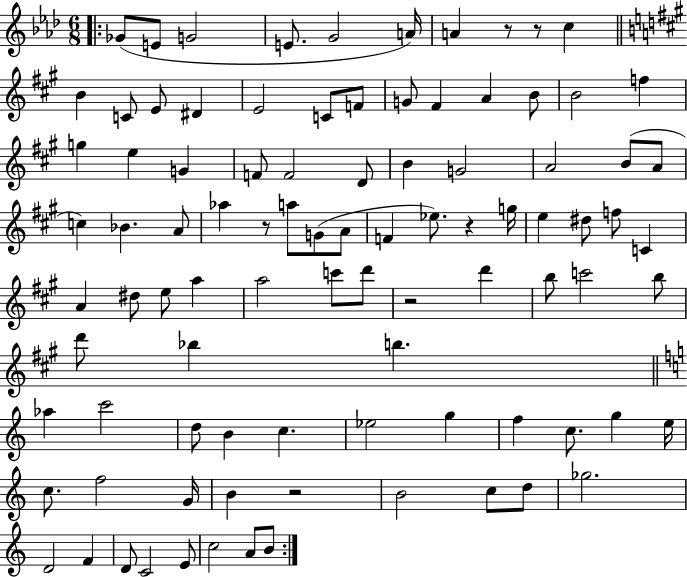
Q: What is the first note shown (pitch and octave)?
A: Gb4